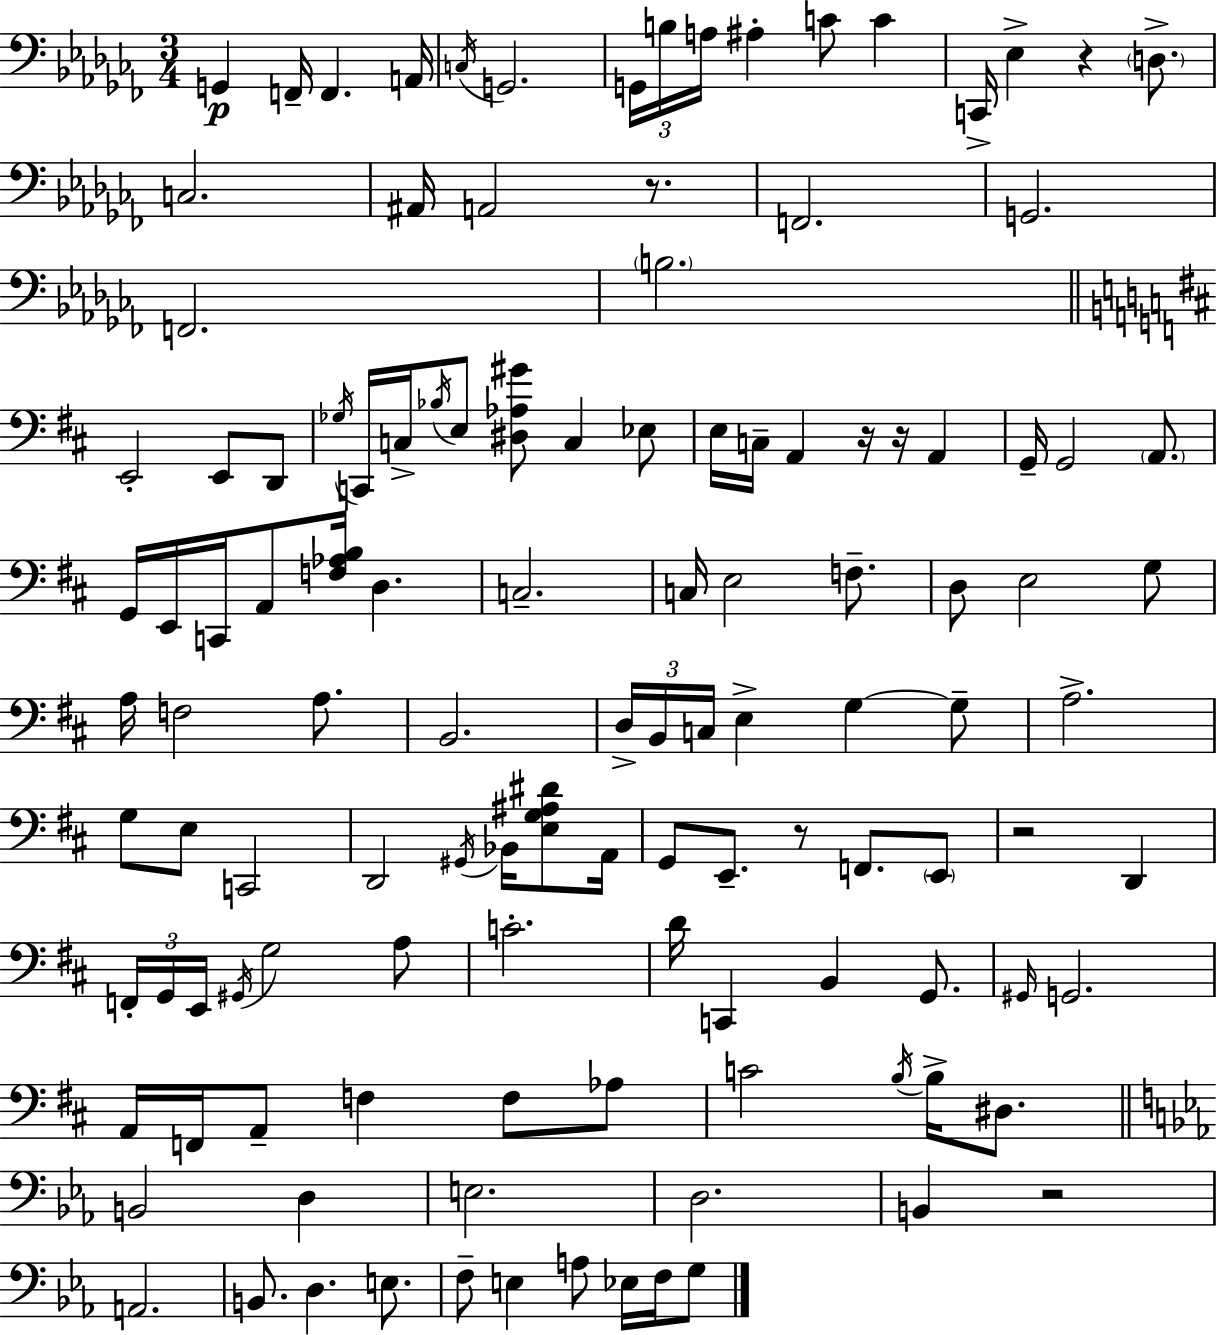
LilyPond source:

{
  \clef bass
  \numericTimeSignature
  \time 3/4
  \key aes \minor
  g,4\p f,16-- f,4. a,16 | \acciaccatura { c16 } g,2. | \tuplet 3/2 { g,16 b16 a16 } ais4-. c'8 c'4 | c,16-> ees4-> r4 \parenthesize d8.-> | \break c2. | ais,16 a,2 r8. | f,2. | g,2. | \break f,2. | \parenthesize b2. | \bar "||" \break \key d \major e,2-. e,8 d,8 | \acciaccatura { ges16 } c,16 c16-> \acciaccatura { bes16 } e8 <dis aes gis'>8 c4 ees8 | e16 c16-- a,4 r16 r16 a,4 | g,16-- g,2 \parenthesize a,8. | \break g,16 e,16 c,16 a,8 <f aes b>16 d4. | c2.-- | c16 e2 f8.-- | d8 e2 g8 | \break a16 f2 a8. | b,2. | \tuplet 3/2 { d16-> b,16 c16 } e4-> g4~ g8-- | a2.-> | \break g8 e8 c,2 | d,2 \acciaccatura { gis,16 } bes,16 <e g ais dis'>8 a,16 | g,8 e,8.-- r8 f,8. \parenthesize e,8 | r2 d,4 | \break \tuplet 3/2 { f,16-. g,16 e,16 } \acciaccatura { gis,16 } g2 a8 | c'2.-. | d'16 c,4 b,4 g,8. | \grace { gis,16 } g,2. | \break a,16 f,16 a,8-- f4 f8 aes8 | c'2 \acciaccatura { b16 } b16-> dis8. | \bar "||" \break \key c \minor b,2 d4 | e2. | d2. | b,4 r2 | \break a,2. | b,8. d4. e8. | f8-- e4 a8 ees16 f16 g8 | \bar "|."
}